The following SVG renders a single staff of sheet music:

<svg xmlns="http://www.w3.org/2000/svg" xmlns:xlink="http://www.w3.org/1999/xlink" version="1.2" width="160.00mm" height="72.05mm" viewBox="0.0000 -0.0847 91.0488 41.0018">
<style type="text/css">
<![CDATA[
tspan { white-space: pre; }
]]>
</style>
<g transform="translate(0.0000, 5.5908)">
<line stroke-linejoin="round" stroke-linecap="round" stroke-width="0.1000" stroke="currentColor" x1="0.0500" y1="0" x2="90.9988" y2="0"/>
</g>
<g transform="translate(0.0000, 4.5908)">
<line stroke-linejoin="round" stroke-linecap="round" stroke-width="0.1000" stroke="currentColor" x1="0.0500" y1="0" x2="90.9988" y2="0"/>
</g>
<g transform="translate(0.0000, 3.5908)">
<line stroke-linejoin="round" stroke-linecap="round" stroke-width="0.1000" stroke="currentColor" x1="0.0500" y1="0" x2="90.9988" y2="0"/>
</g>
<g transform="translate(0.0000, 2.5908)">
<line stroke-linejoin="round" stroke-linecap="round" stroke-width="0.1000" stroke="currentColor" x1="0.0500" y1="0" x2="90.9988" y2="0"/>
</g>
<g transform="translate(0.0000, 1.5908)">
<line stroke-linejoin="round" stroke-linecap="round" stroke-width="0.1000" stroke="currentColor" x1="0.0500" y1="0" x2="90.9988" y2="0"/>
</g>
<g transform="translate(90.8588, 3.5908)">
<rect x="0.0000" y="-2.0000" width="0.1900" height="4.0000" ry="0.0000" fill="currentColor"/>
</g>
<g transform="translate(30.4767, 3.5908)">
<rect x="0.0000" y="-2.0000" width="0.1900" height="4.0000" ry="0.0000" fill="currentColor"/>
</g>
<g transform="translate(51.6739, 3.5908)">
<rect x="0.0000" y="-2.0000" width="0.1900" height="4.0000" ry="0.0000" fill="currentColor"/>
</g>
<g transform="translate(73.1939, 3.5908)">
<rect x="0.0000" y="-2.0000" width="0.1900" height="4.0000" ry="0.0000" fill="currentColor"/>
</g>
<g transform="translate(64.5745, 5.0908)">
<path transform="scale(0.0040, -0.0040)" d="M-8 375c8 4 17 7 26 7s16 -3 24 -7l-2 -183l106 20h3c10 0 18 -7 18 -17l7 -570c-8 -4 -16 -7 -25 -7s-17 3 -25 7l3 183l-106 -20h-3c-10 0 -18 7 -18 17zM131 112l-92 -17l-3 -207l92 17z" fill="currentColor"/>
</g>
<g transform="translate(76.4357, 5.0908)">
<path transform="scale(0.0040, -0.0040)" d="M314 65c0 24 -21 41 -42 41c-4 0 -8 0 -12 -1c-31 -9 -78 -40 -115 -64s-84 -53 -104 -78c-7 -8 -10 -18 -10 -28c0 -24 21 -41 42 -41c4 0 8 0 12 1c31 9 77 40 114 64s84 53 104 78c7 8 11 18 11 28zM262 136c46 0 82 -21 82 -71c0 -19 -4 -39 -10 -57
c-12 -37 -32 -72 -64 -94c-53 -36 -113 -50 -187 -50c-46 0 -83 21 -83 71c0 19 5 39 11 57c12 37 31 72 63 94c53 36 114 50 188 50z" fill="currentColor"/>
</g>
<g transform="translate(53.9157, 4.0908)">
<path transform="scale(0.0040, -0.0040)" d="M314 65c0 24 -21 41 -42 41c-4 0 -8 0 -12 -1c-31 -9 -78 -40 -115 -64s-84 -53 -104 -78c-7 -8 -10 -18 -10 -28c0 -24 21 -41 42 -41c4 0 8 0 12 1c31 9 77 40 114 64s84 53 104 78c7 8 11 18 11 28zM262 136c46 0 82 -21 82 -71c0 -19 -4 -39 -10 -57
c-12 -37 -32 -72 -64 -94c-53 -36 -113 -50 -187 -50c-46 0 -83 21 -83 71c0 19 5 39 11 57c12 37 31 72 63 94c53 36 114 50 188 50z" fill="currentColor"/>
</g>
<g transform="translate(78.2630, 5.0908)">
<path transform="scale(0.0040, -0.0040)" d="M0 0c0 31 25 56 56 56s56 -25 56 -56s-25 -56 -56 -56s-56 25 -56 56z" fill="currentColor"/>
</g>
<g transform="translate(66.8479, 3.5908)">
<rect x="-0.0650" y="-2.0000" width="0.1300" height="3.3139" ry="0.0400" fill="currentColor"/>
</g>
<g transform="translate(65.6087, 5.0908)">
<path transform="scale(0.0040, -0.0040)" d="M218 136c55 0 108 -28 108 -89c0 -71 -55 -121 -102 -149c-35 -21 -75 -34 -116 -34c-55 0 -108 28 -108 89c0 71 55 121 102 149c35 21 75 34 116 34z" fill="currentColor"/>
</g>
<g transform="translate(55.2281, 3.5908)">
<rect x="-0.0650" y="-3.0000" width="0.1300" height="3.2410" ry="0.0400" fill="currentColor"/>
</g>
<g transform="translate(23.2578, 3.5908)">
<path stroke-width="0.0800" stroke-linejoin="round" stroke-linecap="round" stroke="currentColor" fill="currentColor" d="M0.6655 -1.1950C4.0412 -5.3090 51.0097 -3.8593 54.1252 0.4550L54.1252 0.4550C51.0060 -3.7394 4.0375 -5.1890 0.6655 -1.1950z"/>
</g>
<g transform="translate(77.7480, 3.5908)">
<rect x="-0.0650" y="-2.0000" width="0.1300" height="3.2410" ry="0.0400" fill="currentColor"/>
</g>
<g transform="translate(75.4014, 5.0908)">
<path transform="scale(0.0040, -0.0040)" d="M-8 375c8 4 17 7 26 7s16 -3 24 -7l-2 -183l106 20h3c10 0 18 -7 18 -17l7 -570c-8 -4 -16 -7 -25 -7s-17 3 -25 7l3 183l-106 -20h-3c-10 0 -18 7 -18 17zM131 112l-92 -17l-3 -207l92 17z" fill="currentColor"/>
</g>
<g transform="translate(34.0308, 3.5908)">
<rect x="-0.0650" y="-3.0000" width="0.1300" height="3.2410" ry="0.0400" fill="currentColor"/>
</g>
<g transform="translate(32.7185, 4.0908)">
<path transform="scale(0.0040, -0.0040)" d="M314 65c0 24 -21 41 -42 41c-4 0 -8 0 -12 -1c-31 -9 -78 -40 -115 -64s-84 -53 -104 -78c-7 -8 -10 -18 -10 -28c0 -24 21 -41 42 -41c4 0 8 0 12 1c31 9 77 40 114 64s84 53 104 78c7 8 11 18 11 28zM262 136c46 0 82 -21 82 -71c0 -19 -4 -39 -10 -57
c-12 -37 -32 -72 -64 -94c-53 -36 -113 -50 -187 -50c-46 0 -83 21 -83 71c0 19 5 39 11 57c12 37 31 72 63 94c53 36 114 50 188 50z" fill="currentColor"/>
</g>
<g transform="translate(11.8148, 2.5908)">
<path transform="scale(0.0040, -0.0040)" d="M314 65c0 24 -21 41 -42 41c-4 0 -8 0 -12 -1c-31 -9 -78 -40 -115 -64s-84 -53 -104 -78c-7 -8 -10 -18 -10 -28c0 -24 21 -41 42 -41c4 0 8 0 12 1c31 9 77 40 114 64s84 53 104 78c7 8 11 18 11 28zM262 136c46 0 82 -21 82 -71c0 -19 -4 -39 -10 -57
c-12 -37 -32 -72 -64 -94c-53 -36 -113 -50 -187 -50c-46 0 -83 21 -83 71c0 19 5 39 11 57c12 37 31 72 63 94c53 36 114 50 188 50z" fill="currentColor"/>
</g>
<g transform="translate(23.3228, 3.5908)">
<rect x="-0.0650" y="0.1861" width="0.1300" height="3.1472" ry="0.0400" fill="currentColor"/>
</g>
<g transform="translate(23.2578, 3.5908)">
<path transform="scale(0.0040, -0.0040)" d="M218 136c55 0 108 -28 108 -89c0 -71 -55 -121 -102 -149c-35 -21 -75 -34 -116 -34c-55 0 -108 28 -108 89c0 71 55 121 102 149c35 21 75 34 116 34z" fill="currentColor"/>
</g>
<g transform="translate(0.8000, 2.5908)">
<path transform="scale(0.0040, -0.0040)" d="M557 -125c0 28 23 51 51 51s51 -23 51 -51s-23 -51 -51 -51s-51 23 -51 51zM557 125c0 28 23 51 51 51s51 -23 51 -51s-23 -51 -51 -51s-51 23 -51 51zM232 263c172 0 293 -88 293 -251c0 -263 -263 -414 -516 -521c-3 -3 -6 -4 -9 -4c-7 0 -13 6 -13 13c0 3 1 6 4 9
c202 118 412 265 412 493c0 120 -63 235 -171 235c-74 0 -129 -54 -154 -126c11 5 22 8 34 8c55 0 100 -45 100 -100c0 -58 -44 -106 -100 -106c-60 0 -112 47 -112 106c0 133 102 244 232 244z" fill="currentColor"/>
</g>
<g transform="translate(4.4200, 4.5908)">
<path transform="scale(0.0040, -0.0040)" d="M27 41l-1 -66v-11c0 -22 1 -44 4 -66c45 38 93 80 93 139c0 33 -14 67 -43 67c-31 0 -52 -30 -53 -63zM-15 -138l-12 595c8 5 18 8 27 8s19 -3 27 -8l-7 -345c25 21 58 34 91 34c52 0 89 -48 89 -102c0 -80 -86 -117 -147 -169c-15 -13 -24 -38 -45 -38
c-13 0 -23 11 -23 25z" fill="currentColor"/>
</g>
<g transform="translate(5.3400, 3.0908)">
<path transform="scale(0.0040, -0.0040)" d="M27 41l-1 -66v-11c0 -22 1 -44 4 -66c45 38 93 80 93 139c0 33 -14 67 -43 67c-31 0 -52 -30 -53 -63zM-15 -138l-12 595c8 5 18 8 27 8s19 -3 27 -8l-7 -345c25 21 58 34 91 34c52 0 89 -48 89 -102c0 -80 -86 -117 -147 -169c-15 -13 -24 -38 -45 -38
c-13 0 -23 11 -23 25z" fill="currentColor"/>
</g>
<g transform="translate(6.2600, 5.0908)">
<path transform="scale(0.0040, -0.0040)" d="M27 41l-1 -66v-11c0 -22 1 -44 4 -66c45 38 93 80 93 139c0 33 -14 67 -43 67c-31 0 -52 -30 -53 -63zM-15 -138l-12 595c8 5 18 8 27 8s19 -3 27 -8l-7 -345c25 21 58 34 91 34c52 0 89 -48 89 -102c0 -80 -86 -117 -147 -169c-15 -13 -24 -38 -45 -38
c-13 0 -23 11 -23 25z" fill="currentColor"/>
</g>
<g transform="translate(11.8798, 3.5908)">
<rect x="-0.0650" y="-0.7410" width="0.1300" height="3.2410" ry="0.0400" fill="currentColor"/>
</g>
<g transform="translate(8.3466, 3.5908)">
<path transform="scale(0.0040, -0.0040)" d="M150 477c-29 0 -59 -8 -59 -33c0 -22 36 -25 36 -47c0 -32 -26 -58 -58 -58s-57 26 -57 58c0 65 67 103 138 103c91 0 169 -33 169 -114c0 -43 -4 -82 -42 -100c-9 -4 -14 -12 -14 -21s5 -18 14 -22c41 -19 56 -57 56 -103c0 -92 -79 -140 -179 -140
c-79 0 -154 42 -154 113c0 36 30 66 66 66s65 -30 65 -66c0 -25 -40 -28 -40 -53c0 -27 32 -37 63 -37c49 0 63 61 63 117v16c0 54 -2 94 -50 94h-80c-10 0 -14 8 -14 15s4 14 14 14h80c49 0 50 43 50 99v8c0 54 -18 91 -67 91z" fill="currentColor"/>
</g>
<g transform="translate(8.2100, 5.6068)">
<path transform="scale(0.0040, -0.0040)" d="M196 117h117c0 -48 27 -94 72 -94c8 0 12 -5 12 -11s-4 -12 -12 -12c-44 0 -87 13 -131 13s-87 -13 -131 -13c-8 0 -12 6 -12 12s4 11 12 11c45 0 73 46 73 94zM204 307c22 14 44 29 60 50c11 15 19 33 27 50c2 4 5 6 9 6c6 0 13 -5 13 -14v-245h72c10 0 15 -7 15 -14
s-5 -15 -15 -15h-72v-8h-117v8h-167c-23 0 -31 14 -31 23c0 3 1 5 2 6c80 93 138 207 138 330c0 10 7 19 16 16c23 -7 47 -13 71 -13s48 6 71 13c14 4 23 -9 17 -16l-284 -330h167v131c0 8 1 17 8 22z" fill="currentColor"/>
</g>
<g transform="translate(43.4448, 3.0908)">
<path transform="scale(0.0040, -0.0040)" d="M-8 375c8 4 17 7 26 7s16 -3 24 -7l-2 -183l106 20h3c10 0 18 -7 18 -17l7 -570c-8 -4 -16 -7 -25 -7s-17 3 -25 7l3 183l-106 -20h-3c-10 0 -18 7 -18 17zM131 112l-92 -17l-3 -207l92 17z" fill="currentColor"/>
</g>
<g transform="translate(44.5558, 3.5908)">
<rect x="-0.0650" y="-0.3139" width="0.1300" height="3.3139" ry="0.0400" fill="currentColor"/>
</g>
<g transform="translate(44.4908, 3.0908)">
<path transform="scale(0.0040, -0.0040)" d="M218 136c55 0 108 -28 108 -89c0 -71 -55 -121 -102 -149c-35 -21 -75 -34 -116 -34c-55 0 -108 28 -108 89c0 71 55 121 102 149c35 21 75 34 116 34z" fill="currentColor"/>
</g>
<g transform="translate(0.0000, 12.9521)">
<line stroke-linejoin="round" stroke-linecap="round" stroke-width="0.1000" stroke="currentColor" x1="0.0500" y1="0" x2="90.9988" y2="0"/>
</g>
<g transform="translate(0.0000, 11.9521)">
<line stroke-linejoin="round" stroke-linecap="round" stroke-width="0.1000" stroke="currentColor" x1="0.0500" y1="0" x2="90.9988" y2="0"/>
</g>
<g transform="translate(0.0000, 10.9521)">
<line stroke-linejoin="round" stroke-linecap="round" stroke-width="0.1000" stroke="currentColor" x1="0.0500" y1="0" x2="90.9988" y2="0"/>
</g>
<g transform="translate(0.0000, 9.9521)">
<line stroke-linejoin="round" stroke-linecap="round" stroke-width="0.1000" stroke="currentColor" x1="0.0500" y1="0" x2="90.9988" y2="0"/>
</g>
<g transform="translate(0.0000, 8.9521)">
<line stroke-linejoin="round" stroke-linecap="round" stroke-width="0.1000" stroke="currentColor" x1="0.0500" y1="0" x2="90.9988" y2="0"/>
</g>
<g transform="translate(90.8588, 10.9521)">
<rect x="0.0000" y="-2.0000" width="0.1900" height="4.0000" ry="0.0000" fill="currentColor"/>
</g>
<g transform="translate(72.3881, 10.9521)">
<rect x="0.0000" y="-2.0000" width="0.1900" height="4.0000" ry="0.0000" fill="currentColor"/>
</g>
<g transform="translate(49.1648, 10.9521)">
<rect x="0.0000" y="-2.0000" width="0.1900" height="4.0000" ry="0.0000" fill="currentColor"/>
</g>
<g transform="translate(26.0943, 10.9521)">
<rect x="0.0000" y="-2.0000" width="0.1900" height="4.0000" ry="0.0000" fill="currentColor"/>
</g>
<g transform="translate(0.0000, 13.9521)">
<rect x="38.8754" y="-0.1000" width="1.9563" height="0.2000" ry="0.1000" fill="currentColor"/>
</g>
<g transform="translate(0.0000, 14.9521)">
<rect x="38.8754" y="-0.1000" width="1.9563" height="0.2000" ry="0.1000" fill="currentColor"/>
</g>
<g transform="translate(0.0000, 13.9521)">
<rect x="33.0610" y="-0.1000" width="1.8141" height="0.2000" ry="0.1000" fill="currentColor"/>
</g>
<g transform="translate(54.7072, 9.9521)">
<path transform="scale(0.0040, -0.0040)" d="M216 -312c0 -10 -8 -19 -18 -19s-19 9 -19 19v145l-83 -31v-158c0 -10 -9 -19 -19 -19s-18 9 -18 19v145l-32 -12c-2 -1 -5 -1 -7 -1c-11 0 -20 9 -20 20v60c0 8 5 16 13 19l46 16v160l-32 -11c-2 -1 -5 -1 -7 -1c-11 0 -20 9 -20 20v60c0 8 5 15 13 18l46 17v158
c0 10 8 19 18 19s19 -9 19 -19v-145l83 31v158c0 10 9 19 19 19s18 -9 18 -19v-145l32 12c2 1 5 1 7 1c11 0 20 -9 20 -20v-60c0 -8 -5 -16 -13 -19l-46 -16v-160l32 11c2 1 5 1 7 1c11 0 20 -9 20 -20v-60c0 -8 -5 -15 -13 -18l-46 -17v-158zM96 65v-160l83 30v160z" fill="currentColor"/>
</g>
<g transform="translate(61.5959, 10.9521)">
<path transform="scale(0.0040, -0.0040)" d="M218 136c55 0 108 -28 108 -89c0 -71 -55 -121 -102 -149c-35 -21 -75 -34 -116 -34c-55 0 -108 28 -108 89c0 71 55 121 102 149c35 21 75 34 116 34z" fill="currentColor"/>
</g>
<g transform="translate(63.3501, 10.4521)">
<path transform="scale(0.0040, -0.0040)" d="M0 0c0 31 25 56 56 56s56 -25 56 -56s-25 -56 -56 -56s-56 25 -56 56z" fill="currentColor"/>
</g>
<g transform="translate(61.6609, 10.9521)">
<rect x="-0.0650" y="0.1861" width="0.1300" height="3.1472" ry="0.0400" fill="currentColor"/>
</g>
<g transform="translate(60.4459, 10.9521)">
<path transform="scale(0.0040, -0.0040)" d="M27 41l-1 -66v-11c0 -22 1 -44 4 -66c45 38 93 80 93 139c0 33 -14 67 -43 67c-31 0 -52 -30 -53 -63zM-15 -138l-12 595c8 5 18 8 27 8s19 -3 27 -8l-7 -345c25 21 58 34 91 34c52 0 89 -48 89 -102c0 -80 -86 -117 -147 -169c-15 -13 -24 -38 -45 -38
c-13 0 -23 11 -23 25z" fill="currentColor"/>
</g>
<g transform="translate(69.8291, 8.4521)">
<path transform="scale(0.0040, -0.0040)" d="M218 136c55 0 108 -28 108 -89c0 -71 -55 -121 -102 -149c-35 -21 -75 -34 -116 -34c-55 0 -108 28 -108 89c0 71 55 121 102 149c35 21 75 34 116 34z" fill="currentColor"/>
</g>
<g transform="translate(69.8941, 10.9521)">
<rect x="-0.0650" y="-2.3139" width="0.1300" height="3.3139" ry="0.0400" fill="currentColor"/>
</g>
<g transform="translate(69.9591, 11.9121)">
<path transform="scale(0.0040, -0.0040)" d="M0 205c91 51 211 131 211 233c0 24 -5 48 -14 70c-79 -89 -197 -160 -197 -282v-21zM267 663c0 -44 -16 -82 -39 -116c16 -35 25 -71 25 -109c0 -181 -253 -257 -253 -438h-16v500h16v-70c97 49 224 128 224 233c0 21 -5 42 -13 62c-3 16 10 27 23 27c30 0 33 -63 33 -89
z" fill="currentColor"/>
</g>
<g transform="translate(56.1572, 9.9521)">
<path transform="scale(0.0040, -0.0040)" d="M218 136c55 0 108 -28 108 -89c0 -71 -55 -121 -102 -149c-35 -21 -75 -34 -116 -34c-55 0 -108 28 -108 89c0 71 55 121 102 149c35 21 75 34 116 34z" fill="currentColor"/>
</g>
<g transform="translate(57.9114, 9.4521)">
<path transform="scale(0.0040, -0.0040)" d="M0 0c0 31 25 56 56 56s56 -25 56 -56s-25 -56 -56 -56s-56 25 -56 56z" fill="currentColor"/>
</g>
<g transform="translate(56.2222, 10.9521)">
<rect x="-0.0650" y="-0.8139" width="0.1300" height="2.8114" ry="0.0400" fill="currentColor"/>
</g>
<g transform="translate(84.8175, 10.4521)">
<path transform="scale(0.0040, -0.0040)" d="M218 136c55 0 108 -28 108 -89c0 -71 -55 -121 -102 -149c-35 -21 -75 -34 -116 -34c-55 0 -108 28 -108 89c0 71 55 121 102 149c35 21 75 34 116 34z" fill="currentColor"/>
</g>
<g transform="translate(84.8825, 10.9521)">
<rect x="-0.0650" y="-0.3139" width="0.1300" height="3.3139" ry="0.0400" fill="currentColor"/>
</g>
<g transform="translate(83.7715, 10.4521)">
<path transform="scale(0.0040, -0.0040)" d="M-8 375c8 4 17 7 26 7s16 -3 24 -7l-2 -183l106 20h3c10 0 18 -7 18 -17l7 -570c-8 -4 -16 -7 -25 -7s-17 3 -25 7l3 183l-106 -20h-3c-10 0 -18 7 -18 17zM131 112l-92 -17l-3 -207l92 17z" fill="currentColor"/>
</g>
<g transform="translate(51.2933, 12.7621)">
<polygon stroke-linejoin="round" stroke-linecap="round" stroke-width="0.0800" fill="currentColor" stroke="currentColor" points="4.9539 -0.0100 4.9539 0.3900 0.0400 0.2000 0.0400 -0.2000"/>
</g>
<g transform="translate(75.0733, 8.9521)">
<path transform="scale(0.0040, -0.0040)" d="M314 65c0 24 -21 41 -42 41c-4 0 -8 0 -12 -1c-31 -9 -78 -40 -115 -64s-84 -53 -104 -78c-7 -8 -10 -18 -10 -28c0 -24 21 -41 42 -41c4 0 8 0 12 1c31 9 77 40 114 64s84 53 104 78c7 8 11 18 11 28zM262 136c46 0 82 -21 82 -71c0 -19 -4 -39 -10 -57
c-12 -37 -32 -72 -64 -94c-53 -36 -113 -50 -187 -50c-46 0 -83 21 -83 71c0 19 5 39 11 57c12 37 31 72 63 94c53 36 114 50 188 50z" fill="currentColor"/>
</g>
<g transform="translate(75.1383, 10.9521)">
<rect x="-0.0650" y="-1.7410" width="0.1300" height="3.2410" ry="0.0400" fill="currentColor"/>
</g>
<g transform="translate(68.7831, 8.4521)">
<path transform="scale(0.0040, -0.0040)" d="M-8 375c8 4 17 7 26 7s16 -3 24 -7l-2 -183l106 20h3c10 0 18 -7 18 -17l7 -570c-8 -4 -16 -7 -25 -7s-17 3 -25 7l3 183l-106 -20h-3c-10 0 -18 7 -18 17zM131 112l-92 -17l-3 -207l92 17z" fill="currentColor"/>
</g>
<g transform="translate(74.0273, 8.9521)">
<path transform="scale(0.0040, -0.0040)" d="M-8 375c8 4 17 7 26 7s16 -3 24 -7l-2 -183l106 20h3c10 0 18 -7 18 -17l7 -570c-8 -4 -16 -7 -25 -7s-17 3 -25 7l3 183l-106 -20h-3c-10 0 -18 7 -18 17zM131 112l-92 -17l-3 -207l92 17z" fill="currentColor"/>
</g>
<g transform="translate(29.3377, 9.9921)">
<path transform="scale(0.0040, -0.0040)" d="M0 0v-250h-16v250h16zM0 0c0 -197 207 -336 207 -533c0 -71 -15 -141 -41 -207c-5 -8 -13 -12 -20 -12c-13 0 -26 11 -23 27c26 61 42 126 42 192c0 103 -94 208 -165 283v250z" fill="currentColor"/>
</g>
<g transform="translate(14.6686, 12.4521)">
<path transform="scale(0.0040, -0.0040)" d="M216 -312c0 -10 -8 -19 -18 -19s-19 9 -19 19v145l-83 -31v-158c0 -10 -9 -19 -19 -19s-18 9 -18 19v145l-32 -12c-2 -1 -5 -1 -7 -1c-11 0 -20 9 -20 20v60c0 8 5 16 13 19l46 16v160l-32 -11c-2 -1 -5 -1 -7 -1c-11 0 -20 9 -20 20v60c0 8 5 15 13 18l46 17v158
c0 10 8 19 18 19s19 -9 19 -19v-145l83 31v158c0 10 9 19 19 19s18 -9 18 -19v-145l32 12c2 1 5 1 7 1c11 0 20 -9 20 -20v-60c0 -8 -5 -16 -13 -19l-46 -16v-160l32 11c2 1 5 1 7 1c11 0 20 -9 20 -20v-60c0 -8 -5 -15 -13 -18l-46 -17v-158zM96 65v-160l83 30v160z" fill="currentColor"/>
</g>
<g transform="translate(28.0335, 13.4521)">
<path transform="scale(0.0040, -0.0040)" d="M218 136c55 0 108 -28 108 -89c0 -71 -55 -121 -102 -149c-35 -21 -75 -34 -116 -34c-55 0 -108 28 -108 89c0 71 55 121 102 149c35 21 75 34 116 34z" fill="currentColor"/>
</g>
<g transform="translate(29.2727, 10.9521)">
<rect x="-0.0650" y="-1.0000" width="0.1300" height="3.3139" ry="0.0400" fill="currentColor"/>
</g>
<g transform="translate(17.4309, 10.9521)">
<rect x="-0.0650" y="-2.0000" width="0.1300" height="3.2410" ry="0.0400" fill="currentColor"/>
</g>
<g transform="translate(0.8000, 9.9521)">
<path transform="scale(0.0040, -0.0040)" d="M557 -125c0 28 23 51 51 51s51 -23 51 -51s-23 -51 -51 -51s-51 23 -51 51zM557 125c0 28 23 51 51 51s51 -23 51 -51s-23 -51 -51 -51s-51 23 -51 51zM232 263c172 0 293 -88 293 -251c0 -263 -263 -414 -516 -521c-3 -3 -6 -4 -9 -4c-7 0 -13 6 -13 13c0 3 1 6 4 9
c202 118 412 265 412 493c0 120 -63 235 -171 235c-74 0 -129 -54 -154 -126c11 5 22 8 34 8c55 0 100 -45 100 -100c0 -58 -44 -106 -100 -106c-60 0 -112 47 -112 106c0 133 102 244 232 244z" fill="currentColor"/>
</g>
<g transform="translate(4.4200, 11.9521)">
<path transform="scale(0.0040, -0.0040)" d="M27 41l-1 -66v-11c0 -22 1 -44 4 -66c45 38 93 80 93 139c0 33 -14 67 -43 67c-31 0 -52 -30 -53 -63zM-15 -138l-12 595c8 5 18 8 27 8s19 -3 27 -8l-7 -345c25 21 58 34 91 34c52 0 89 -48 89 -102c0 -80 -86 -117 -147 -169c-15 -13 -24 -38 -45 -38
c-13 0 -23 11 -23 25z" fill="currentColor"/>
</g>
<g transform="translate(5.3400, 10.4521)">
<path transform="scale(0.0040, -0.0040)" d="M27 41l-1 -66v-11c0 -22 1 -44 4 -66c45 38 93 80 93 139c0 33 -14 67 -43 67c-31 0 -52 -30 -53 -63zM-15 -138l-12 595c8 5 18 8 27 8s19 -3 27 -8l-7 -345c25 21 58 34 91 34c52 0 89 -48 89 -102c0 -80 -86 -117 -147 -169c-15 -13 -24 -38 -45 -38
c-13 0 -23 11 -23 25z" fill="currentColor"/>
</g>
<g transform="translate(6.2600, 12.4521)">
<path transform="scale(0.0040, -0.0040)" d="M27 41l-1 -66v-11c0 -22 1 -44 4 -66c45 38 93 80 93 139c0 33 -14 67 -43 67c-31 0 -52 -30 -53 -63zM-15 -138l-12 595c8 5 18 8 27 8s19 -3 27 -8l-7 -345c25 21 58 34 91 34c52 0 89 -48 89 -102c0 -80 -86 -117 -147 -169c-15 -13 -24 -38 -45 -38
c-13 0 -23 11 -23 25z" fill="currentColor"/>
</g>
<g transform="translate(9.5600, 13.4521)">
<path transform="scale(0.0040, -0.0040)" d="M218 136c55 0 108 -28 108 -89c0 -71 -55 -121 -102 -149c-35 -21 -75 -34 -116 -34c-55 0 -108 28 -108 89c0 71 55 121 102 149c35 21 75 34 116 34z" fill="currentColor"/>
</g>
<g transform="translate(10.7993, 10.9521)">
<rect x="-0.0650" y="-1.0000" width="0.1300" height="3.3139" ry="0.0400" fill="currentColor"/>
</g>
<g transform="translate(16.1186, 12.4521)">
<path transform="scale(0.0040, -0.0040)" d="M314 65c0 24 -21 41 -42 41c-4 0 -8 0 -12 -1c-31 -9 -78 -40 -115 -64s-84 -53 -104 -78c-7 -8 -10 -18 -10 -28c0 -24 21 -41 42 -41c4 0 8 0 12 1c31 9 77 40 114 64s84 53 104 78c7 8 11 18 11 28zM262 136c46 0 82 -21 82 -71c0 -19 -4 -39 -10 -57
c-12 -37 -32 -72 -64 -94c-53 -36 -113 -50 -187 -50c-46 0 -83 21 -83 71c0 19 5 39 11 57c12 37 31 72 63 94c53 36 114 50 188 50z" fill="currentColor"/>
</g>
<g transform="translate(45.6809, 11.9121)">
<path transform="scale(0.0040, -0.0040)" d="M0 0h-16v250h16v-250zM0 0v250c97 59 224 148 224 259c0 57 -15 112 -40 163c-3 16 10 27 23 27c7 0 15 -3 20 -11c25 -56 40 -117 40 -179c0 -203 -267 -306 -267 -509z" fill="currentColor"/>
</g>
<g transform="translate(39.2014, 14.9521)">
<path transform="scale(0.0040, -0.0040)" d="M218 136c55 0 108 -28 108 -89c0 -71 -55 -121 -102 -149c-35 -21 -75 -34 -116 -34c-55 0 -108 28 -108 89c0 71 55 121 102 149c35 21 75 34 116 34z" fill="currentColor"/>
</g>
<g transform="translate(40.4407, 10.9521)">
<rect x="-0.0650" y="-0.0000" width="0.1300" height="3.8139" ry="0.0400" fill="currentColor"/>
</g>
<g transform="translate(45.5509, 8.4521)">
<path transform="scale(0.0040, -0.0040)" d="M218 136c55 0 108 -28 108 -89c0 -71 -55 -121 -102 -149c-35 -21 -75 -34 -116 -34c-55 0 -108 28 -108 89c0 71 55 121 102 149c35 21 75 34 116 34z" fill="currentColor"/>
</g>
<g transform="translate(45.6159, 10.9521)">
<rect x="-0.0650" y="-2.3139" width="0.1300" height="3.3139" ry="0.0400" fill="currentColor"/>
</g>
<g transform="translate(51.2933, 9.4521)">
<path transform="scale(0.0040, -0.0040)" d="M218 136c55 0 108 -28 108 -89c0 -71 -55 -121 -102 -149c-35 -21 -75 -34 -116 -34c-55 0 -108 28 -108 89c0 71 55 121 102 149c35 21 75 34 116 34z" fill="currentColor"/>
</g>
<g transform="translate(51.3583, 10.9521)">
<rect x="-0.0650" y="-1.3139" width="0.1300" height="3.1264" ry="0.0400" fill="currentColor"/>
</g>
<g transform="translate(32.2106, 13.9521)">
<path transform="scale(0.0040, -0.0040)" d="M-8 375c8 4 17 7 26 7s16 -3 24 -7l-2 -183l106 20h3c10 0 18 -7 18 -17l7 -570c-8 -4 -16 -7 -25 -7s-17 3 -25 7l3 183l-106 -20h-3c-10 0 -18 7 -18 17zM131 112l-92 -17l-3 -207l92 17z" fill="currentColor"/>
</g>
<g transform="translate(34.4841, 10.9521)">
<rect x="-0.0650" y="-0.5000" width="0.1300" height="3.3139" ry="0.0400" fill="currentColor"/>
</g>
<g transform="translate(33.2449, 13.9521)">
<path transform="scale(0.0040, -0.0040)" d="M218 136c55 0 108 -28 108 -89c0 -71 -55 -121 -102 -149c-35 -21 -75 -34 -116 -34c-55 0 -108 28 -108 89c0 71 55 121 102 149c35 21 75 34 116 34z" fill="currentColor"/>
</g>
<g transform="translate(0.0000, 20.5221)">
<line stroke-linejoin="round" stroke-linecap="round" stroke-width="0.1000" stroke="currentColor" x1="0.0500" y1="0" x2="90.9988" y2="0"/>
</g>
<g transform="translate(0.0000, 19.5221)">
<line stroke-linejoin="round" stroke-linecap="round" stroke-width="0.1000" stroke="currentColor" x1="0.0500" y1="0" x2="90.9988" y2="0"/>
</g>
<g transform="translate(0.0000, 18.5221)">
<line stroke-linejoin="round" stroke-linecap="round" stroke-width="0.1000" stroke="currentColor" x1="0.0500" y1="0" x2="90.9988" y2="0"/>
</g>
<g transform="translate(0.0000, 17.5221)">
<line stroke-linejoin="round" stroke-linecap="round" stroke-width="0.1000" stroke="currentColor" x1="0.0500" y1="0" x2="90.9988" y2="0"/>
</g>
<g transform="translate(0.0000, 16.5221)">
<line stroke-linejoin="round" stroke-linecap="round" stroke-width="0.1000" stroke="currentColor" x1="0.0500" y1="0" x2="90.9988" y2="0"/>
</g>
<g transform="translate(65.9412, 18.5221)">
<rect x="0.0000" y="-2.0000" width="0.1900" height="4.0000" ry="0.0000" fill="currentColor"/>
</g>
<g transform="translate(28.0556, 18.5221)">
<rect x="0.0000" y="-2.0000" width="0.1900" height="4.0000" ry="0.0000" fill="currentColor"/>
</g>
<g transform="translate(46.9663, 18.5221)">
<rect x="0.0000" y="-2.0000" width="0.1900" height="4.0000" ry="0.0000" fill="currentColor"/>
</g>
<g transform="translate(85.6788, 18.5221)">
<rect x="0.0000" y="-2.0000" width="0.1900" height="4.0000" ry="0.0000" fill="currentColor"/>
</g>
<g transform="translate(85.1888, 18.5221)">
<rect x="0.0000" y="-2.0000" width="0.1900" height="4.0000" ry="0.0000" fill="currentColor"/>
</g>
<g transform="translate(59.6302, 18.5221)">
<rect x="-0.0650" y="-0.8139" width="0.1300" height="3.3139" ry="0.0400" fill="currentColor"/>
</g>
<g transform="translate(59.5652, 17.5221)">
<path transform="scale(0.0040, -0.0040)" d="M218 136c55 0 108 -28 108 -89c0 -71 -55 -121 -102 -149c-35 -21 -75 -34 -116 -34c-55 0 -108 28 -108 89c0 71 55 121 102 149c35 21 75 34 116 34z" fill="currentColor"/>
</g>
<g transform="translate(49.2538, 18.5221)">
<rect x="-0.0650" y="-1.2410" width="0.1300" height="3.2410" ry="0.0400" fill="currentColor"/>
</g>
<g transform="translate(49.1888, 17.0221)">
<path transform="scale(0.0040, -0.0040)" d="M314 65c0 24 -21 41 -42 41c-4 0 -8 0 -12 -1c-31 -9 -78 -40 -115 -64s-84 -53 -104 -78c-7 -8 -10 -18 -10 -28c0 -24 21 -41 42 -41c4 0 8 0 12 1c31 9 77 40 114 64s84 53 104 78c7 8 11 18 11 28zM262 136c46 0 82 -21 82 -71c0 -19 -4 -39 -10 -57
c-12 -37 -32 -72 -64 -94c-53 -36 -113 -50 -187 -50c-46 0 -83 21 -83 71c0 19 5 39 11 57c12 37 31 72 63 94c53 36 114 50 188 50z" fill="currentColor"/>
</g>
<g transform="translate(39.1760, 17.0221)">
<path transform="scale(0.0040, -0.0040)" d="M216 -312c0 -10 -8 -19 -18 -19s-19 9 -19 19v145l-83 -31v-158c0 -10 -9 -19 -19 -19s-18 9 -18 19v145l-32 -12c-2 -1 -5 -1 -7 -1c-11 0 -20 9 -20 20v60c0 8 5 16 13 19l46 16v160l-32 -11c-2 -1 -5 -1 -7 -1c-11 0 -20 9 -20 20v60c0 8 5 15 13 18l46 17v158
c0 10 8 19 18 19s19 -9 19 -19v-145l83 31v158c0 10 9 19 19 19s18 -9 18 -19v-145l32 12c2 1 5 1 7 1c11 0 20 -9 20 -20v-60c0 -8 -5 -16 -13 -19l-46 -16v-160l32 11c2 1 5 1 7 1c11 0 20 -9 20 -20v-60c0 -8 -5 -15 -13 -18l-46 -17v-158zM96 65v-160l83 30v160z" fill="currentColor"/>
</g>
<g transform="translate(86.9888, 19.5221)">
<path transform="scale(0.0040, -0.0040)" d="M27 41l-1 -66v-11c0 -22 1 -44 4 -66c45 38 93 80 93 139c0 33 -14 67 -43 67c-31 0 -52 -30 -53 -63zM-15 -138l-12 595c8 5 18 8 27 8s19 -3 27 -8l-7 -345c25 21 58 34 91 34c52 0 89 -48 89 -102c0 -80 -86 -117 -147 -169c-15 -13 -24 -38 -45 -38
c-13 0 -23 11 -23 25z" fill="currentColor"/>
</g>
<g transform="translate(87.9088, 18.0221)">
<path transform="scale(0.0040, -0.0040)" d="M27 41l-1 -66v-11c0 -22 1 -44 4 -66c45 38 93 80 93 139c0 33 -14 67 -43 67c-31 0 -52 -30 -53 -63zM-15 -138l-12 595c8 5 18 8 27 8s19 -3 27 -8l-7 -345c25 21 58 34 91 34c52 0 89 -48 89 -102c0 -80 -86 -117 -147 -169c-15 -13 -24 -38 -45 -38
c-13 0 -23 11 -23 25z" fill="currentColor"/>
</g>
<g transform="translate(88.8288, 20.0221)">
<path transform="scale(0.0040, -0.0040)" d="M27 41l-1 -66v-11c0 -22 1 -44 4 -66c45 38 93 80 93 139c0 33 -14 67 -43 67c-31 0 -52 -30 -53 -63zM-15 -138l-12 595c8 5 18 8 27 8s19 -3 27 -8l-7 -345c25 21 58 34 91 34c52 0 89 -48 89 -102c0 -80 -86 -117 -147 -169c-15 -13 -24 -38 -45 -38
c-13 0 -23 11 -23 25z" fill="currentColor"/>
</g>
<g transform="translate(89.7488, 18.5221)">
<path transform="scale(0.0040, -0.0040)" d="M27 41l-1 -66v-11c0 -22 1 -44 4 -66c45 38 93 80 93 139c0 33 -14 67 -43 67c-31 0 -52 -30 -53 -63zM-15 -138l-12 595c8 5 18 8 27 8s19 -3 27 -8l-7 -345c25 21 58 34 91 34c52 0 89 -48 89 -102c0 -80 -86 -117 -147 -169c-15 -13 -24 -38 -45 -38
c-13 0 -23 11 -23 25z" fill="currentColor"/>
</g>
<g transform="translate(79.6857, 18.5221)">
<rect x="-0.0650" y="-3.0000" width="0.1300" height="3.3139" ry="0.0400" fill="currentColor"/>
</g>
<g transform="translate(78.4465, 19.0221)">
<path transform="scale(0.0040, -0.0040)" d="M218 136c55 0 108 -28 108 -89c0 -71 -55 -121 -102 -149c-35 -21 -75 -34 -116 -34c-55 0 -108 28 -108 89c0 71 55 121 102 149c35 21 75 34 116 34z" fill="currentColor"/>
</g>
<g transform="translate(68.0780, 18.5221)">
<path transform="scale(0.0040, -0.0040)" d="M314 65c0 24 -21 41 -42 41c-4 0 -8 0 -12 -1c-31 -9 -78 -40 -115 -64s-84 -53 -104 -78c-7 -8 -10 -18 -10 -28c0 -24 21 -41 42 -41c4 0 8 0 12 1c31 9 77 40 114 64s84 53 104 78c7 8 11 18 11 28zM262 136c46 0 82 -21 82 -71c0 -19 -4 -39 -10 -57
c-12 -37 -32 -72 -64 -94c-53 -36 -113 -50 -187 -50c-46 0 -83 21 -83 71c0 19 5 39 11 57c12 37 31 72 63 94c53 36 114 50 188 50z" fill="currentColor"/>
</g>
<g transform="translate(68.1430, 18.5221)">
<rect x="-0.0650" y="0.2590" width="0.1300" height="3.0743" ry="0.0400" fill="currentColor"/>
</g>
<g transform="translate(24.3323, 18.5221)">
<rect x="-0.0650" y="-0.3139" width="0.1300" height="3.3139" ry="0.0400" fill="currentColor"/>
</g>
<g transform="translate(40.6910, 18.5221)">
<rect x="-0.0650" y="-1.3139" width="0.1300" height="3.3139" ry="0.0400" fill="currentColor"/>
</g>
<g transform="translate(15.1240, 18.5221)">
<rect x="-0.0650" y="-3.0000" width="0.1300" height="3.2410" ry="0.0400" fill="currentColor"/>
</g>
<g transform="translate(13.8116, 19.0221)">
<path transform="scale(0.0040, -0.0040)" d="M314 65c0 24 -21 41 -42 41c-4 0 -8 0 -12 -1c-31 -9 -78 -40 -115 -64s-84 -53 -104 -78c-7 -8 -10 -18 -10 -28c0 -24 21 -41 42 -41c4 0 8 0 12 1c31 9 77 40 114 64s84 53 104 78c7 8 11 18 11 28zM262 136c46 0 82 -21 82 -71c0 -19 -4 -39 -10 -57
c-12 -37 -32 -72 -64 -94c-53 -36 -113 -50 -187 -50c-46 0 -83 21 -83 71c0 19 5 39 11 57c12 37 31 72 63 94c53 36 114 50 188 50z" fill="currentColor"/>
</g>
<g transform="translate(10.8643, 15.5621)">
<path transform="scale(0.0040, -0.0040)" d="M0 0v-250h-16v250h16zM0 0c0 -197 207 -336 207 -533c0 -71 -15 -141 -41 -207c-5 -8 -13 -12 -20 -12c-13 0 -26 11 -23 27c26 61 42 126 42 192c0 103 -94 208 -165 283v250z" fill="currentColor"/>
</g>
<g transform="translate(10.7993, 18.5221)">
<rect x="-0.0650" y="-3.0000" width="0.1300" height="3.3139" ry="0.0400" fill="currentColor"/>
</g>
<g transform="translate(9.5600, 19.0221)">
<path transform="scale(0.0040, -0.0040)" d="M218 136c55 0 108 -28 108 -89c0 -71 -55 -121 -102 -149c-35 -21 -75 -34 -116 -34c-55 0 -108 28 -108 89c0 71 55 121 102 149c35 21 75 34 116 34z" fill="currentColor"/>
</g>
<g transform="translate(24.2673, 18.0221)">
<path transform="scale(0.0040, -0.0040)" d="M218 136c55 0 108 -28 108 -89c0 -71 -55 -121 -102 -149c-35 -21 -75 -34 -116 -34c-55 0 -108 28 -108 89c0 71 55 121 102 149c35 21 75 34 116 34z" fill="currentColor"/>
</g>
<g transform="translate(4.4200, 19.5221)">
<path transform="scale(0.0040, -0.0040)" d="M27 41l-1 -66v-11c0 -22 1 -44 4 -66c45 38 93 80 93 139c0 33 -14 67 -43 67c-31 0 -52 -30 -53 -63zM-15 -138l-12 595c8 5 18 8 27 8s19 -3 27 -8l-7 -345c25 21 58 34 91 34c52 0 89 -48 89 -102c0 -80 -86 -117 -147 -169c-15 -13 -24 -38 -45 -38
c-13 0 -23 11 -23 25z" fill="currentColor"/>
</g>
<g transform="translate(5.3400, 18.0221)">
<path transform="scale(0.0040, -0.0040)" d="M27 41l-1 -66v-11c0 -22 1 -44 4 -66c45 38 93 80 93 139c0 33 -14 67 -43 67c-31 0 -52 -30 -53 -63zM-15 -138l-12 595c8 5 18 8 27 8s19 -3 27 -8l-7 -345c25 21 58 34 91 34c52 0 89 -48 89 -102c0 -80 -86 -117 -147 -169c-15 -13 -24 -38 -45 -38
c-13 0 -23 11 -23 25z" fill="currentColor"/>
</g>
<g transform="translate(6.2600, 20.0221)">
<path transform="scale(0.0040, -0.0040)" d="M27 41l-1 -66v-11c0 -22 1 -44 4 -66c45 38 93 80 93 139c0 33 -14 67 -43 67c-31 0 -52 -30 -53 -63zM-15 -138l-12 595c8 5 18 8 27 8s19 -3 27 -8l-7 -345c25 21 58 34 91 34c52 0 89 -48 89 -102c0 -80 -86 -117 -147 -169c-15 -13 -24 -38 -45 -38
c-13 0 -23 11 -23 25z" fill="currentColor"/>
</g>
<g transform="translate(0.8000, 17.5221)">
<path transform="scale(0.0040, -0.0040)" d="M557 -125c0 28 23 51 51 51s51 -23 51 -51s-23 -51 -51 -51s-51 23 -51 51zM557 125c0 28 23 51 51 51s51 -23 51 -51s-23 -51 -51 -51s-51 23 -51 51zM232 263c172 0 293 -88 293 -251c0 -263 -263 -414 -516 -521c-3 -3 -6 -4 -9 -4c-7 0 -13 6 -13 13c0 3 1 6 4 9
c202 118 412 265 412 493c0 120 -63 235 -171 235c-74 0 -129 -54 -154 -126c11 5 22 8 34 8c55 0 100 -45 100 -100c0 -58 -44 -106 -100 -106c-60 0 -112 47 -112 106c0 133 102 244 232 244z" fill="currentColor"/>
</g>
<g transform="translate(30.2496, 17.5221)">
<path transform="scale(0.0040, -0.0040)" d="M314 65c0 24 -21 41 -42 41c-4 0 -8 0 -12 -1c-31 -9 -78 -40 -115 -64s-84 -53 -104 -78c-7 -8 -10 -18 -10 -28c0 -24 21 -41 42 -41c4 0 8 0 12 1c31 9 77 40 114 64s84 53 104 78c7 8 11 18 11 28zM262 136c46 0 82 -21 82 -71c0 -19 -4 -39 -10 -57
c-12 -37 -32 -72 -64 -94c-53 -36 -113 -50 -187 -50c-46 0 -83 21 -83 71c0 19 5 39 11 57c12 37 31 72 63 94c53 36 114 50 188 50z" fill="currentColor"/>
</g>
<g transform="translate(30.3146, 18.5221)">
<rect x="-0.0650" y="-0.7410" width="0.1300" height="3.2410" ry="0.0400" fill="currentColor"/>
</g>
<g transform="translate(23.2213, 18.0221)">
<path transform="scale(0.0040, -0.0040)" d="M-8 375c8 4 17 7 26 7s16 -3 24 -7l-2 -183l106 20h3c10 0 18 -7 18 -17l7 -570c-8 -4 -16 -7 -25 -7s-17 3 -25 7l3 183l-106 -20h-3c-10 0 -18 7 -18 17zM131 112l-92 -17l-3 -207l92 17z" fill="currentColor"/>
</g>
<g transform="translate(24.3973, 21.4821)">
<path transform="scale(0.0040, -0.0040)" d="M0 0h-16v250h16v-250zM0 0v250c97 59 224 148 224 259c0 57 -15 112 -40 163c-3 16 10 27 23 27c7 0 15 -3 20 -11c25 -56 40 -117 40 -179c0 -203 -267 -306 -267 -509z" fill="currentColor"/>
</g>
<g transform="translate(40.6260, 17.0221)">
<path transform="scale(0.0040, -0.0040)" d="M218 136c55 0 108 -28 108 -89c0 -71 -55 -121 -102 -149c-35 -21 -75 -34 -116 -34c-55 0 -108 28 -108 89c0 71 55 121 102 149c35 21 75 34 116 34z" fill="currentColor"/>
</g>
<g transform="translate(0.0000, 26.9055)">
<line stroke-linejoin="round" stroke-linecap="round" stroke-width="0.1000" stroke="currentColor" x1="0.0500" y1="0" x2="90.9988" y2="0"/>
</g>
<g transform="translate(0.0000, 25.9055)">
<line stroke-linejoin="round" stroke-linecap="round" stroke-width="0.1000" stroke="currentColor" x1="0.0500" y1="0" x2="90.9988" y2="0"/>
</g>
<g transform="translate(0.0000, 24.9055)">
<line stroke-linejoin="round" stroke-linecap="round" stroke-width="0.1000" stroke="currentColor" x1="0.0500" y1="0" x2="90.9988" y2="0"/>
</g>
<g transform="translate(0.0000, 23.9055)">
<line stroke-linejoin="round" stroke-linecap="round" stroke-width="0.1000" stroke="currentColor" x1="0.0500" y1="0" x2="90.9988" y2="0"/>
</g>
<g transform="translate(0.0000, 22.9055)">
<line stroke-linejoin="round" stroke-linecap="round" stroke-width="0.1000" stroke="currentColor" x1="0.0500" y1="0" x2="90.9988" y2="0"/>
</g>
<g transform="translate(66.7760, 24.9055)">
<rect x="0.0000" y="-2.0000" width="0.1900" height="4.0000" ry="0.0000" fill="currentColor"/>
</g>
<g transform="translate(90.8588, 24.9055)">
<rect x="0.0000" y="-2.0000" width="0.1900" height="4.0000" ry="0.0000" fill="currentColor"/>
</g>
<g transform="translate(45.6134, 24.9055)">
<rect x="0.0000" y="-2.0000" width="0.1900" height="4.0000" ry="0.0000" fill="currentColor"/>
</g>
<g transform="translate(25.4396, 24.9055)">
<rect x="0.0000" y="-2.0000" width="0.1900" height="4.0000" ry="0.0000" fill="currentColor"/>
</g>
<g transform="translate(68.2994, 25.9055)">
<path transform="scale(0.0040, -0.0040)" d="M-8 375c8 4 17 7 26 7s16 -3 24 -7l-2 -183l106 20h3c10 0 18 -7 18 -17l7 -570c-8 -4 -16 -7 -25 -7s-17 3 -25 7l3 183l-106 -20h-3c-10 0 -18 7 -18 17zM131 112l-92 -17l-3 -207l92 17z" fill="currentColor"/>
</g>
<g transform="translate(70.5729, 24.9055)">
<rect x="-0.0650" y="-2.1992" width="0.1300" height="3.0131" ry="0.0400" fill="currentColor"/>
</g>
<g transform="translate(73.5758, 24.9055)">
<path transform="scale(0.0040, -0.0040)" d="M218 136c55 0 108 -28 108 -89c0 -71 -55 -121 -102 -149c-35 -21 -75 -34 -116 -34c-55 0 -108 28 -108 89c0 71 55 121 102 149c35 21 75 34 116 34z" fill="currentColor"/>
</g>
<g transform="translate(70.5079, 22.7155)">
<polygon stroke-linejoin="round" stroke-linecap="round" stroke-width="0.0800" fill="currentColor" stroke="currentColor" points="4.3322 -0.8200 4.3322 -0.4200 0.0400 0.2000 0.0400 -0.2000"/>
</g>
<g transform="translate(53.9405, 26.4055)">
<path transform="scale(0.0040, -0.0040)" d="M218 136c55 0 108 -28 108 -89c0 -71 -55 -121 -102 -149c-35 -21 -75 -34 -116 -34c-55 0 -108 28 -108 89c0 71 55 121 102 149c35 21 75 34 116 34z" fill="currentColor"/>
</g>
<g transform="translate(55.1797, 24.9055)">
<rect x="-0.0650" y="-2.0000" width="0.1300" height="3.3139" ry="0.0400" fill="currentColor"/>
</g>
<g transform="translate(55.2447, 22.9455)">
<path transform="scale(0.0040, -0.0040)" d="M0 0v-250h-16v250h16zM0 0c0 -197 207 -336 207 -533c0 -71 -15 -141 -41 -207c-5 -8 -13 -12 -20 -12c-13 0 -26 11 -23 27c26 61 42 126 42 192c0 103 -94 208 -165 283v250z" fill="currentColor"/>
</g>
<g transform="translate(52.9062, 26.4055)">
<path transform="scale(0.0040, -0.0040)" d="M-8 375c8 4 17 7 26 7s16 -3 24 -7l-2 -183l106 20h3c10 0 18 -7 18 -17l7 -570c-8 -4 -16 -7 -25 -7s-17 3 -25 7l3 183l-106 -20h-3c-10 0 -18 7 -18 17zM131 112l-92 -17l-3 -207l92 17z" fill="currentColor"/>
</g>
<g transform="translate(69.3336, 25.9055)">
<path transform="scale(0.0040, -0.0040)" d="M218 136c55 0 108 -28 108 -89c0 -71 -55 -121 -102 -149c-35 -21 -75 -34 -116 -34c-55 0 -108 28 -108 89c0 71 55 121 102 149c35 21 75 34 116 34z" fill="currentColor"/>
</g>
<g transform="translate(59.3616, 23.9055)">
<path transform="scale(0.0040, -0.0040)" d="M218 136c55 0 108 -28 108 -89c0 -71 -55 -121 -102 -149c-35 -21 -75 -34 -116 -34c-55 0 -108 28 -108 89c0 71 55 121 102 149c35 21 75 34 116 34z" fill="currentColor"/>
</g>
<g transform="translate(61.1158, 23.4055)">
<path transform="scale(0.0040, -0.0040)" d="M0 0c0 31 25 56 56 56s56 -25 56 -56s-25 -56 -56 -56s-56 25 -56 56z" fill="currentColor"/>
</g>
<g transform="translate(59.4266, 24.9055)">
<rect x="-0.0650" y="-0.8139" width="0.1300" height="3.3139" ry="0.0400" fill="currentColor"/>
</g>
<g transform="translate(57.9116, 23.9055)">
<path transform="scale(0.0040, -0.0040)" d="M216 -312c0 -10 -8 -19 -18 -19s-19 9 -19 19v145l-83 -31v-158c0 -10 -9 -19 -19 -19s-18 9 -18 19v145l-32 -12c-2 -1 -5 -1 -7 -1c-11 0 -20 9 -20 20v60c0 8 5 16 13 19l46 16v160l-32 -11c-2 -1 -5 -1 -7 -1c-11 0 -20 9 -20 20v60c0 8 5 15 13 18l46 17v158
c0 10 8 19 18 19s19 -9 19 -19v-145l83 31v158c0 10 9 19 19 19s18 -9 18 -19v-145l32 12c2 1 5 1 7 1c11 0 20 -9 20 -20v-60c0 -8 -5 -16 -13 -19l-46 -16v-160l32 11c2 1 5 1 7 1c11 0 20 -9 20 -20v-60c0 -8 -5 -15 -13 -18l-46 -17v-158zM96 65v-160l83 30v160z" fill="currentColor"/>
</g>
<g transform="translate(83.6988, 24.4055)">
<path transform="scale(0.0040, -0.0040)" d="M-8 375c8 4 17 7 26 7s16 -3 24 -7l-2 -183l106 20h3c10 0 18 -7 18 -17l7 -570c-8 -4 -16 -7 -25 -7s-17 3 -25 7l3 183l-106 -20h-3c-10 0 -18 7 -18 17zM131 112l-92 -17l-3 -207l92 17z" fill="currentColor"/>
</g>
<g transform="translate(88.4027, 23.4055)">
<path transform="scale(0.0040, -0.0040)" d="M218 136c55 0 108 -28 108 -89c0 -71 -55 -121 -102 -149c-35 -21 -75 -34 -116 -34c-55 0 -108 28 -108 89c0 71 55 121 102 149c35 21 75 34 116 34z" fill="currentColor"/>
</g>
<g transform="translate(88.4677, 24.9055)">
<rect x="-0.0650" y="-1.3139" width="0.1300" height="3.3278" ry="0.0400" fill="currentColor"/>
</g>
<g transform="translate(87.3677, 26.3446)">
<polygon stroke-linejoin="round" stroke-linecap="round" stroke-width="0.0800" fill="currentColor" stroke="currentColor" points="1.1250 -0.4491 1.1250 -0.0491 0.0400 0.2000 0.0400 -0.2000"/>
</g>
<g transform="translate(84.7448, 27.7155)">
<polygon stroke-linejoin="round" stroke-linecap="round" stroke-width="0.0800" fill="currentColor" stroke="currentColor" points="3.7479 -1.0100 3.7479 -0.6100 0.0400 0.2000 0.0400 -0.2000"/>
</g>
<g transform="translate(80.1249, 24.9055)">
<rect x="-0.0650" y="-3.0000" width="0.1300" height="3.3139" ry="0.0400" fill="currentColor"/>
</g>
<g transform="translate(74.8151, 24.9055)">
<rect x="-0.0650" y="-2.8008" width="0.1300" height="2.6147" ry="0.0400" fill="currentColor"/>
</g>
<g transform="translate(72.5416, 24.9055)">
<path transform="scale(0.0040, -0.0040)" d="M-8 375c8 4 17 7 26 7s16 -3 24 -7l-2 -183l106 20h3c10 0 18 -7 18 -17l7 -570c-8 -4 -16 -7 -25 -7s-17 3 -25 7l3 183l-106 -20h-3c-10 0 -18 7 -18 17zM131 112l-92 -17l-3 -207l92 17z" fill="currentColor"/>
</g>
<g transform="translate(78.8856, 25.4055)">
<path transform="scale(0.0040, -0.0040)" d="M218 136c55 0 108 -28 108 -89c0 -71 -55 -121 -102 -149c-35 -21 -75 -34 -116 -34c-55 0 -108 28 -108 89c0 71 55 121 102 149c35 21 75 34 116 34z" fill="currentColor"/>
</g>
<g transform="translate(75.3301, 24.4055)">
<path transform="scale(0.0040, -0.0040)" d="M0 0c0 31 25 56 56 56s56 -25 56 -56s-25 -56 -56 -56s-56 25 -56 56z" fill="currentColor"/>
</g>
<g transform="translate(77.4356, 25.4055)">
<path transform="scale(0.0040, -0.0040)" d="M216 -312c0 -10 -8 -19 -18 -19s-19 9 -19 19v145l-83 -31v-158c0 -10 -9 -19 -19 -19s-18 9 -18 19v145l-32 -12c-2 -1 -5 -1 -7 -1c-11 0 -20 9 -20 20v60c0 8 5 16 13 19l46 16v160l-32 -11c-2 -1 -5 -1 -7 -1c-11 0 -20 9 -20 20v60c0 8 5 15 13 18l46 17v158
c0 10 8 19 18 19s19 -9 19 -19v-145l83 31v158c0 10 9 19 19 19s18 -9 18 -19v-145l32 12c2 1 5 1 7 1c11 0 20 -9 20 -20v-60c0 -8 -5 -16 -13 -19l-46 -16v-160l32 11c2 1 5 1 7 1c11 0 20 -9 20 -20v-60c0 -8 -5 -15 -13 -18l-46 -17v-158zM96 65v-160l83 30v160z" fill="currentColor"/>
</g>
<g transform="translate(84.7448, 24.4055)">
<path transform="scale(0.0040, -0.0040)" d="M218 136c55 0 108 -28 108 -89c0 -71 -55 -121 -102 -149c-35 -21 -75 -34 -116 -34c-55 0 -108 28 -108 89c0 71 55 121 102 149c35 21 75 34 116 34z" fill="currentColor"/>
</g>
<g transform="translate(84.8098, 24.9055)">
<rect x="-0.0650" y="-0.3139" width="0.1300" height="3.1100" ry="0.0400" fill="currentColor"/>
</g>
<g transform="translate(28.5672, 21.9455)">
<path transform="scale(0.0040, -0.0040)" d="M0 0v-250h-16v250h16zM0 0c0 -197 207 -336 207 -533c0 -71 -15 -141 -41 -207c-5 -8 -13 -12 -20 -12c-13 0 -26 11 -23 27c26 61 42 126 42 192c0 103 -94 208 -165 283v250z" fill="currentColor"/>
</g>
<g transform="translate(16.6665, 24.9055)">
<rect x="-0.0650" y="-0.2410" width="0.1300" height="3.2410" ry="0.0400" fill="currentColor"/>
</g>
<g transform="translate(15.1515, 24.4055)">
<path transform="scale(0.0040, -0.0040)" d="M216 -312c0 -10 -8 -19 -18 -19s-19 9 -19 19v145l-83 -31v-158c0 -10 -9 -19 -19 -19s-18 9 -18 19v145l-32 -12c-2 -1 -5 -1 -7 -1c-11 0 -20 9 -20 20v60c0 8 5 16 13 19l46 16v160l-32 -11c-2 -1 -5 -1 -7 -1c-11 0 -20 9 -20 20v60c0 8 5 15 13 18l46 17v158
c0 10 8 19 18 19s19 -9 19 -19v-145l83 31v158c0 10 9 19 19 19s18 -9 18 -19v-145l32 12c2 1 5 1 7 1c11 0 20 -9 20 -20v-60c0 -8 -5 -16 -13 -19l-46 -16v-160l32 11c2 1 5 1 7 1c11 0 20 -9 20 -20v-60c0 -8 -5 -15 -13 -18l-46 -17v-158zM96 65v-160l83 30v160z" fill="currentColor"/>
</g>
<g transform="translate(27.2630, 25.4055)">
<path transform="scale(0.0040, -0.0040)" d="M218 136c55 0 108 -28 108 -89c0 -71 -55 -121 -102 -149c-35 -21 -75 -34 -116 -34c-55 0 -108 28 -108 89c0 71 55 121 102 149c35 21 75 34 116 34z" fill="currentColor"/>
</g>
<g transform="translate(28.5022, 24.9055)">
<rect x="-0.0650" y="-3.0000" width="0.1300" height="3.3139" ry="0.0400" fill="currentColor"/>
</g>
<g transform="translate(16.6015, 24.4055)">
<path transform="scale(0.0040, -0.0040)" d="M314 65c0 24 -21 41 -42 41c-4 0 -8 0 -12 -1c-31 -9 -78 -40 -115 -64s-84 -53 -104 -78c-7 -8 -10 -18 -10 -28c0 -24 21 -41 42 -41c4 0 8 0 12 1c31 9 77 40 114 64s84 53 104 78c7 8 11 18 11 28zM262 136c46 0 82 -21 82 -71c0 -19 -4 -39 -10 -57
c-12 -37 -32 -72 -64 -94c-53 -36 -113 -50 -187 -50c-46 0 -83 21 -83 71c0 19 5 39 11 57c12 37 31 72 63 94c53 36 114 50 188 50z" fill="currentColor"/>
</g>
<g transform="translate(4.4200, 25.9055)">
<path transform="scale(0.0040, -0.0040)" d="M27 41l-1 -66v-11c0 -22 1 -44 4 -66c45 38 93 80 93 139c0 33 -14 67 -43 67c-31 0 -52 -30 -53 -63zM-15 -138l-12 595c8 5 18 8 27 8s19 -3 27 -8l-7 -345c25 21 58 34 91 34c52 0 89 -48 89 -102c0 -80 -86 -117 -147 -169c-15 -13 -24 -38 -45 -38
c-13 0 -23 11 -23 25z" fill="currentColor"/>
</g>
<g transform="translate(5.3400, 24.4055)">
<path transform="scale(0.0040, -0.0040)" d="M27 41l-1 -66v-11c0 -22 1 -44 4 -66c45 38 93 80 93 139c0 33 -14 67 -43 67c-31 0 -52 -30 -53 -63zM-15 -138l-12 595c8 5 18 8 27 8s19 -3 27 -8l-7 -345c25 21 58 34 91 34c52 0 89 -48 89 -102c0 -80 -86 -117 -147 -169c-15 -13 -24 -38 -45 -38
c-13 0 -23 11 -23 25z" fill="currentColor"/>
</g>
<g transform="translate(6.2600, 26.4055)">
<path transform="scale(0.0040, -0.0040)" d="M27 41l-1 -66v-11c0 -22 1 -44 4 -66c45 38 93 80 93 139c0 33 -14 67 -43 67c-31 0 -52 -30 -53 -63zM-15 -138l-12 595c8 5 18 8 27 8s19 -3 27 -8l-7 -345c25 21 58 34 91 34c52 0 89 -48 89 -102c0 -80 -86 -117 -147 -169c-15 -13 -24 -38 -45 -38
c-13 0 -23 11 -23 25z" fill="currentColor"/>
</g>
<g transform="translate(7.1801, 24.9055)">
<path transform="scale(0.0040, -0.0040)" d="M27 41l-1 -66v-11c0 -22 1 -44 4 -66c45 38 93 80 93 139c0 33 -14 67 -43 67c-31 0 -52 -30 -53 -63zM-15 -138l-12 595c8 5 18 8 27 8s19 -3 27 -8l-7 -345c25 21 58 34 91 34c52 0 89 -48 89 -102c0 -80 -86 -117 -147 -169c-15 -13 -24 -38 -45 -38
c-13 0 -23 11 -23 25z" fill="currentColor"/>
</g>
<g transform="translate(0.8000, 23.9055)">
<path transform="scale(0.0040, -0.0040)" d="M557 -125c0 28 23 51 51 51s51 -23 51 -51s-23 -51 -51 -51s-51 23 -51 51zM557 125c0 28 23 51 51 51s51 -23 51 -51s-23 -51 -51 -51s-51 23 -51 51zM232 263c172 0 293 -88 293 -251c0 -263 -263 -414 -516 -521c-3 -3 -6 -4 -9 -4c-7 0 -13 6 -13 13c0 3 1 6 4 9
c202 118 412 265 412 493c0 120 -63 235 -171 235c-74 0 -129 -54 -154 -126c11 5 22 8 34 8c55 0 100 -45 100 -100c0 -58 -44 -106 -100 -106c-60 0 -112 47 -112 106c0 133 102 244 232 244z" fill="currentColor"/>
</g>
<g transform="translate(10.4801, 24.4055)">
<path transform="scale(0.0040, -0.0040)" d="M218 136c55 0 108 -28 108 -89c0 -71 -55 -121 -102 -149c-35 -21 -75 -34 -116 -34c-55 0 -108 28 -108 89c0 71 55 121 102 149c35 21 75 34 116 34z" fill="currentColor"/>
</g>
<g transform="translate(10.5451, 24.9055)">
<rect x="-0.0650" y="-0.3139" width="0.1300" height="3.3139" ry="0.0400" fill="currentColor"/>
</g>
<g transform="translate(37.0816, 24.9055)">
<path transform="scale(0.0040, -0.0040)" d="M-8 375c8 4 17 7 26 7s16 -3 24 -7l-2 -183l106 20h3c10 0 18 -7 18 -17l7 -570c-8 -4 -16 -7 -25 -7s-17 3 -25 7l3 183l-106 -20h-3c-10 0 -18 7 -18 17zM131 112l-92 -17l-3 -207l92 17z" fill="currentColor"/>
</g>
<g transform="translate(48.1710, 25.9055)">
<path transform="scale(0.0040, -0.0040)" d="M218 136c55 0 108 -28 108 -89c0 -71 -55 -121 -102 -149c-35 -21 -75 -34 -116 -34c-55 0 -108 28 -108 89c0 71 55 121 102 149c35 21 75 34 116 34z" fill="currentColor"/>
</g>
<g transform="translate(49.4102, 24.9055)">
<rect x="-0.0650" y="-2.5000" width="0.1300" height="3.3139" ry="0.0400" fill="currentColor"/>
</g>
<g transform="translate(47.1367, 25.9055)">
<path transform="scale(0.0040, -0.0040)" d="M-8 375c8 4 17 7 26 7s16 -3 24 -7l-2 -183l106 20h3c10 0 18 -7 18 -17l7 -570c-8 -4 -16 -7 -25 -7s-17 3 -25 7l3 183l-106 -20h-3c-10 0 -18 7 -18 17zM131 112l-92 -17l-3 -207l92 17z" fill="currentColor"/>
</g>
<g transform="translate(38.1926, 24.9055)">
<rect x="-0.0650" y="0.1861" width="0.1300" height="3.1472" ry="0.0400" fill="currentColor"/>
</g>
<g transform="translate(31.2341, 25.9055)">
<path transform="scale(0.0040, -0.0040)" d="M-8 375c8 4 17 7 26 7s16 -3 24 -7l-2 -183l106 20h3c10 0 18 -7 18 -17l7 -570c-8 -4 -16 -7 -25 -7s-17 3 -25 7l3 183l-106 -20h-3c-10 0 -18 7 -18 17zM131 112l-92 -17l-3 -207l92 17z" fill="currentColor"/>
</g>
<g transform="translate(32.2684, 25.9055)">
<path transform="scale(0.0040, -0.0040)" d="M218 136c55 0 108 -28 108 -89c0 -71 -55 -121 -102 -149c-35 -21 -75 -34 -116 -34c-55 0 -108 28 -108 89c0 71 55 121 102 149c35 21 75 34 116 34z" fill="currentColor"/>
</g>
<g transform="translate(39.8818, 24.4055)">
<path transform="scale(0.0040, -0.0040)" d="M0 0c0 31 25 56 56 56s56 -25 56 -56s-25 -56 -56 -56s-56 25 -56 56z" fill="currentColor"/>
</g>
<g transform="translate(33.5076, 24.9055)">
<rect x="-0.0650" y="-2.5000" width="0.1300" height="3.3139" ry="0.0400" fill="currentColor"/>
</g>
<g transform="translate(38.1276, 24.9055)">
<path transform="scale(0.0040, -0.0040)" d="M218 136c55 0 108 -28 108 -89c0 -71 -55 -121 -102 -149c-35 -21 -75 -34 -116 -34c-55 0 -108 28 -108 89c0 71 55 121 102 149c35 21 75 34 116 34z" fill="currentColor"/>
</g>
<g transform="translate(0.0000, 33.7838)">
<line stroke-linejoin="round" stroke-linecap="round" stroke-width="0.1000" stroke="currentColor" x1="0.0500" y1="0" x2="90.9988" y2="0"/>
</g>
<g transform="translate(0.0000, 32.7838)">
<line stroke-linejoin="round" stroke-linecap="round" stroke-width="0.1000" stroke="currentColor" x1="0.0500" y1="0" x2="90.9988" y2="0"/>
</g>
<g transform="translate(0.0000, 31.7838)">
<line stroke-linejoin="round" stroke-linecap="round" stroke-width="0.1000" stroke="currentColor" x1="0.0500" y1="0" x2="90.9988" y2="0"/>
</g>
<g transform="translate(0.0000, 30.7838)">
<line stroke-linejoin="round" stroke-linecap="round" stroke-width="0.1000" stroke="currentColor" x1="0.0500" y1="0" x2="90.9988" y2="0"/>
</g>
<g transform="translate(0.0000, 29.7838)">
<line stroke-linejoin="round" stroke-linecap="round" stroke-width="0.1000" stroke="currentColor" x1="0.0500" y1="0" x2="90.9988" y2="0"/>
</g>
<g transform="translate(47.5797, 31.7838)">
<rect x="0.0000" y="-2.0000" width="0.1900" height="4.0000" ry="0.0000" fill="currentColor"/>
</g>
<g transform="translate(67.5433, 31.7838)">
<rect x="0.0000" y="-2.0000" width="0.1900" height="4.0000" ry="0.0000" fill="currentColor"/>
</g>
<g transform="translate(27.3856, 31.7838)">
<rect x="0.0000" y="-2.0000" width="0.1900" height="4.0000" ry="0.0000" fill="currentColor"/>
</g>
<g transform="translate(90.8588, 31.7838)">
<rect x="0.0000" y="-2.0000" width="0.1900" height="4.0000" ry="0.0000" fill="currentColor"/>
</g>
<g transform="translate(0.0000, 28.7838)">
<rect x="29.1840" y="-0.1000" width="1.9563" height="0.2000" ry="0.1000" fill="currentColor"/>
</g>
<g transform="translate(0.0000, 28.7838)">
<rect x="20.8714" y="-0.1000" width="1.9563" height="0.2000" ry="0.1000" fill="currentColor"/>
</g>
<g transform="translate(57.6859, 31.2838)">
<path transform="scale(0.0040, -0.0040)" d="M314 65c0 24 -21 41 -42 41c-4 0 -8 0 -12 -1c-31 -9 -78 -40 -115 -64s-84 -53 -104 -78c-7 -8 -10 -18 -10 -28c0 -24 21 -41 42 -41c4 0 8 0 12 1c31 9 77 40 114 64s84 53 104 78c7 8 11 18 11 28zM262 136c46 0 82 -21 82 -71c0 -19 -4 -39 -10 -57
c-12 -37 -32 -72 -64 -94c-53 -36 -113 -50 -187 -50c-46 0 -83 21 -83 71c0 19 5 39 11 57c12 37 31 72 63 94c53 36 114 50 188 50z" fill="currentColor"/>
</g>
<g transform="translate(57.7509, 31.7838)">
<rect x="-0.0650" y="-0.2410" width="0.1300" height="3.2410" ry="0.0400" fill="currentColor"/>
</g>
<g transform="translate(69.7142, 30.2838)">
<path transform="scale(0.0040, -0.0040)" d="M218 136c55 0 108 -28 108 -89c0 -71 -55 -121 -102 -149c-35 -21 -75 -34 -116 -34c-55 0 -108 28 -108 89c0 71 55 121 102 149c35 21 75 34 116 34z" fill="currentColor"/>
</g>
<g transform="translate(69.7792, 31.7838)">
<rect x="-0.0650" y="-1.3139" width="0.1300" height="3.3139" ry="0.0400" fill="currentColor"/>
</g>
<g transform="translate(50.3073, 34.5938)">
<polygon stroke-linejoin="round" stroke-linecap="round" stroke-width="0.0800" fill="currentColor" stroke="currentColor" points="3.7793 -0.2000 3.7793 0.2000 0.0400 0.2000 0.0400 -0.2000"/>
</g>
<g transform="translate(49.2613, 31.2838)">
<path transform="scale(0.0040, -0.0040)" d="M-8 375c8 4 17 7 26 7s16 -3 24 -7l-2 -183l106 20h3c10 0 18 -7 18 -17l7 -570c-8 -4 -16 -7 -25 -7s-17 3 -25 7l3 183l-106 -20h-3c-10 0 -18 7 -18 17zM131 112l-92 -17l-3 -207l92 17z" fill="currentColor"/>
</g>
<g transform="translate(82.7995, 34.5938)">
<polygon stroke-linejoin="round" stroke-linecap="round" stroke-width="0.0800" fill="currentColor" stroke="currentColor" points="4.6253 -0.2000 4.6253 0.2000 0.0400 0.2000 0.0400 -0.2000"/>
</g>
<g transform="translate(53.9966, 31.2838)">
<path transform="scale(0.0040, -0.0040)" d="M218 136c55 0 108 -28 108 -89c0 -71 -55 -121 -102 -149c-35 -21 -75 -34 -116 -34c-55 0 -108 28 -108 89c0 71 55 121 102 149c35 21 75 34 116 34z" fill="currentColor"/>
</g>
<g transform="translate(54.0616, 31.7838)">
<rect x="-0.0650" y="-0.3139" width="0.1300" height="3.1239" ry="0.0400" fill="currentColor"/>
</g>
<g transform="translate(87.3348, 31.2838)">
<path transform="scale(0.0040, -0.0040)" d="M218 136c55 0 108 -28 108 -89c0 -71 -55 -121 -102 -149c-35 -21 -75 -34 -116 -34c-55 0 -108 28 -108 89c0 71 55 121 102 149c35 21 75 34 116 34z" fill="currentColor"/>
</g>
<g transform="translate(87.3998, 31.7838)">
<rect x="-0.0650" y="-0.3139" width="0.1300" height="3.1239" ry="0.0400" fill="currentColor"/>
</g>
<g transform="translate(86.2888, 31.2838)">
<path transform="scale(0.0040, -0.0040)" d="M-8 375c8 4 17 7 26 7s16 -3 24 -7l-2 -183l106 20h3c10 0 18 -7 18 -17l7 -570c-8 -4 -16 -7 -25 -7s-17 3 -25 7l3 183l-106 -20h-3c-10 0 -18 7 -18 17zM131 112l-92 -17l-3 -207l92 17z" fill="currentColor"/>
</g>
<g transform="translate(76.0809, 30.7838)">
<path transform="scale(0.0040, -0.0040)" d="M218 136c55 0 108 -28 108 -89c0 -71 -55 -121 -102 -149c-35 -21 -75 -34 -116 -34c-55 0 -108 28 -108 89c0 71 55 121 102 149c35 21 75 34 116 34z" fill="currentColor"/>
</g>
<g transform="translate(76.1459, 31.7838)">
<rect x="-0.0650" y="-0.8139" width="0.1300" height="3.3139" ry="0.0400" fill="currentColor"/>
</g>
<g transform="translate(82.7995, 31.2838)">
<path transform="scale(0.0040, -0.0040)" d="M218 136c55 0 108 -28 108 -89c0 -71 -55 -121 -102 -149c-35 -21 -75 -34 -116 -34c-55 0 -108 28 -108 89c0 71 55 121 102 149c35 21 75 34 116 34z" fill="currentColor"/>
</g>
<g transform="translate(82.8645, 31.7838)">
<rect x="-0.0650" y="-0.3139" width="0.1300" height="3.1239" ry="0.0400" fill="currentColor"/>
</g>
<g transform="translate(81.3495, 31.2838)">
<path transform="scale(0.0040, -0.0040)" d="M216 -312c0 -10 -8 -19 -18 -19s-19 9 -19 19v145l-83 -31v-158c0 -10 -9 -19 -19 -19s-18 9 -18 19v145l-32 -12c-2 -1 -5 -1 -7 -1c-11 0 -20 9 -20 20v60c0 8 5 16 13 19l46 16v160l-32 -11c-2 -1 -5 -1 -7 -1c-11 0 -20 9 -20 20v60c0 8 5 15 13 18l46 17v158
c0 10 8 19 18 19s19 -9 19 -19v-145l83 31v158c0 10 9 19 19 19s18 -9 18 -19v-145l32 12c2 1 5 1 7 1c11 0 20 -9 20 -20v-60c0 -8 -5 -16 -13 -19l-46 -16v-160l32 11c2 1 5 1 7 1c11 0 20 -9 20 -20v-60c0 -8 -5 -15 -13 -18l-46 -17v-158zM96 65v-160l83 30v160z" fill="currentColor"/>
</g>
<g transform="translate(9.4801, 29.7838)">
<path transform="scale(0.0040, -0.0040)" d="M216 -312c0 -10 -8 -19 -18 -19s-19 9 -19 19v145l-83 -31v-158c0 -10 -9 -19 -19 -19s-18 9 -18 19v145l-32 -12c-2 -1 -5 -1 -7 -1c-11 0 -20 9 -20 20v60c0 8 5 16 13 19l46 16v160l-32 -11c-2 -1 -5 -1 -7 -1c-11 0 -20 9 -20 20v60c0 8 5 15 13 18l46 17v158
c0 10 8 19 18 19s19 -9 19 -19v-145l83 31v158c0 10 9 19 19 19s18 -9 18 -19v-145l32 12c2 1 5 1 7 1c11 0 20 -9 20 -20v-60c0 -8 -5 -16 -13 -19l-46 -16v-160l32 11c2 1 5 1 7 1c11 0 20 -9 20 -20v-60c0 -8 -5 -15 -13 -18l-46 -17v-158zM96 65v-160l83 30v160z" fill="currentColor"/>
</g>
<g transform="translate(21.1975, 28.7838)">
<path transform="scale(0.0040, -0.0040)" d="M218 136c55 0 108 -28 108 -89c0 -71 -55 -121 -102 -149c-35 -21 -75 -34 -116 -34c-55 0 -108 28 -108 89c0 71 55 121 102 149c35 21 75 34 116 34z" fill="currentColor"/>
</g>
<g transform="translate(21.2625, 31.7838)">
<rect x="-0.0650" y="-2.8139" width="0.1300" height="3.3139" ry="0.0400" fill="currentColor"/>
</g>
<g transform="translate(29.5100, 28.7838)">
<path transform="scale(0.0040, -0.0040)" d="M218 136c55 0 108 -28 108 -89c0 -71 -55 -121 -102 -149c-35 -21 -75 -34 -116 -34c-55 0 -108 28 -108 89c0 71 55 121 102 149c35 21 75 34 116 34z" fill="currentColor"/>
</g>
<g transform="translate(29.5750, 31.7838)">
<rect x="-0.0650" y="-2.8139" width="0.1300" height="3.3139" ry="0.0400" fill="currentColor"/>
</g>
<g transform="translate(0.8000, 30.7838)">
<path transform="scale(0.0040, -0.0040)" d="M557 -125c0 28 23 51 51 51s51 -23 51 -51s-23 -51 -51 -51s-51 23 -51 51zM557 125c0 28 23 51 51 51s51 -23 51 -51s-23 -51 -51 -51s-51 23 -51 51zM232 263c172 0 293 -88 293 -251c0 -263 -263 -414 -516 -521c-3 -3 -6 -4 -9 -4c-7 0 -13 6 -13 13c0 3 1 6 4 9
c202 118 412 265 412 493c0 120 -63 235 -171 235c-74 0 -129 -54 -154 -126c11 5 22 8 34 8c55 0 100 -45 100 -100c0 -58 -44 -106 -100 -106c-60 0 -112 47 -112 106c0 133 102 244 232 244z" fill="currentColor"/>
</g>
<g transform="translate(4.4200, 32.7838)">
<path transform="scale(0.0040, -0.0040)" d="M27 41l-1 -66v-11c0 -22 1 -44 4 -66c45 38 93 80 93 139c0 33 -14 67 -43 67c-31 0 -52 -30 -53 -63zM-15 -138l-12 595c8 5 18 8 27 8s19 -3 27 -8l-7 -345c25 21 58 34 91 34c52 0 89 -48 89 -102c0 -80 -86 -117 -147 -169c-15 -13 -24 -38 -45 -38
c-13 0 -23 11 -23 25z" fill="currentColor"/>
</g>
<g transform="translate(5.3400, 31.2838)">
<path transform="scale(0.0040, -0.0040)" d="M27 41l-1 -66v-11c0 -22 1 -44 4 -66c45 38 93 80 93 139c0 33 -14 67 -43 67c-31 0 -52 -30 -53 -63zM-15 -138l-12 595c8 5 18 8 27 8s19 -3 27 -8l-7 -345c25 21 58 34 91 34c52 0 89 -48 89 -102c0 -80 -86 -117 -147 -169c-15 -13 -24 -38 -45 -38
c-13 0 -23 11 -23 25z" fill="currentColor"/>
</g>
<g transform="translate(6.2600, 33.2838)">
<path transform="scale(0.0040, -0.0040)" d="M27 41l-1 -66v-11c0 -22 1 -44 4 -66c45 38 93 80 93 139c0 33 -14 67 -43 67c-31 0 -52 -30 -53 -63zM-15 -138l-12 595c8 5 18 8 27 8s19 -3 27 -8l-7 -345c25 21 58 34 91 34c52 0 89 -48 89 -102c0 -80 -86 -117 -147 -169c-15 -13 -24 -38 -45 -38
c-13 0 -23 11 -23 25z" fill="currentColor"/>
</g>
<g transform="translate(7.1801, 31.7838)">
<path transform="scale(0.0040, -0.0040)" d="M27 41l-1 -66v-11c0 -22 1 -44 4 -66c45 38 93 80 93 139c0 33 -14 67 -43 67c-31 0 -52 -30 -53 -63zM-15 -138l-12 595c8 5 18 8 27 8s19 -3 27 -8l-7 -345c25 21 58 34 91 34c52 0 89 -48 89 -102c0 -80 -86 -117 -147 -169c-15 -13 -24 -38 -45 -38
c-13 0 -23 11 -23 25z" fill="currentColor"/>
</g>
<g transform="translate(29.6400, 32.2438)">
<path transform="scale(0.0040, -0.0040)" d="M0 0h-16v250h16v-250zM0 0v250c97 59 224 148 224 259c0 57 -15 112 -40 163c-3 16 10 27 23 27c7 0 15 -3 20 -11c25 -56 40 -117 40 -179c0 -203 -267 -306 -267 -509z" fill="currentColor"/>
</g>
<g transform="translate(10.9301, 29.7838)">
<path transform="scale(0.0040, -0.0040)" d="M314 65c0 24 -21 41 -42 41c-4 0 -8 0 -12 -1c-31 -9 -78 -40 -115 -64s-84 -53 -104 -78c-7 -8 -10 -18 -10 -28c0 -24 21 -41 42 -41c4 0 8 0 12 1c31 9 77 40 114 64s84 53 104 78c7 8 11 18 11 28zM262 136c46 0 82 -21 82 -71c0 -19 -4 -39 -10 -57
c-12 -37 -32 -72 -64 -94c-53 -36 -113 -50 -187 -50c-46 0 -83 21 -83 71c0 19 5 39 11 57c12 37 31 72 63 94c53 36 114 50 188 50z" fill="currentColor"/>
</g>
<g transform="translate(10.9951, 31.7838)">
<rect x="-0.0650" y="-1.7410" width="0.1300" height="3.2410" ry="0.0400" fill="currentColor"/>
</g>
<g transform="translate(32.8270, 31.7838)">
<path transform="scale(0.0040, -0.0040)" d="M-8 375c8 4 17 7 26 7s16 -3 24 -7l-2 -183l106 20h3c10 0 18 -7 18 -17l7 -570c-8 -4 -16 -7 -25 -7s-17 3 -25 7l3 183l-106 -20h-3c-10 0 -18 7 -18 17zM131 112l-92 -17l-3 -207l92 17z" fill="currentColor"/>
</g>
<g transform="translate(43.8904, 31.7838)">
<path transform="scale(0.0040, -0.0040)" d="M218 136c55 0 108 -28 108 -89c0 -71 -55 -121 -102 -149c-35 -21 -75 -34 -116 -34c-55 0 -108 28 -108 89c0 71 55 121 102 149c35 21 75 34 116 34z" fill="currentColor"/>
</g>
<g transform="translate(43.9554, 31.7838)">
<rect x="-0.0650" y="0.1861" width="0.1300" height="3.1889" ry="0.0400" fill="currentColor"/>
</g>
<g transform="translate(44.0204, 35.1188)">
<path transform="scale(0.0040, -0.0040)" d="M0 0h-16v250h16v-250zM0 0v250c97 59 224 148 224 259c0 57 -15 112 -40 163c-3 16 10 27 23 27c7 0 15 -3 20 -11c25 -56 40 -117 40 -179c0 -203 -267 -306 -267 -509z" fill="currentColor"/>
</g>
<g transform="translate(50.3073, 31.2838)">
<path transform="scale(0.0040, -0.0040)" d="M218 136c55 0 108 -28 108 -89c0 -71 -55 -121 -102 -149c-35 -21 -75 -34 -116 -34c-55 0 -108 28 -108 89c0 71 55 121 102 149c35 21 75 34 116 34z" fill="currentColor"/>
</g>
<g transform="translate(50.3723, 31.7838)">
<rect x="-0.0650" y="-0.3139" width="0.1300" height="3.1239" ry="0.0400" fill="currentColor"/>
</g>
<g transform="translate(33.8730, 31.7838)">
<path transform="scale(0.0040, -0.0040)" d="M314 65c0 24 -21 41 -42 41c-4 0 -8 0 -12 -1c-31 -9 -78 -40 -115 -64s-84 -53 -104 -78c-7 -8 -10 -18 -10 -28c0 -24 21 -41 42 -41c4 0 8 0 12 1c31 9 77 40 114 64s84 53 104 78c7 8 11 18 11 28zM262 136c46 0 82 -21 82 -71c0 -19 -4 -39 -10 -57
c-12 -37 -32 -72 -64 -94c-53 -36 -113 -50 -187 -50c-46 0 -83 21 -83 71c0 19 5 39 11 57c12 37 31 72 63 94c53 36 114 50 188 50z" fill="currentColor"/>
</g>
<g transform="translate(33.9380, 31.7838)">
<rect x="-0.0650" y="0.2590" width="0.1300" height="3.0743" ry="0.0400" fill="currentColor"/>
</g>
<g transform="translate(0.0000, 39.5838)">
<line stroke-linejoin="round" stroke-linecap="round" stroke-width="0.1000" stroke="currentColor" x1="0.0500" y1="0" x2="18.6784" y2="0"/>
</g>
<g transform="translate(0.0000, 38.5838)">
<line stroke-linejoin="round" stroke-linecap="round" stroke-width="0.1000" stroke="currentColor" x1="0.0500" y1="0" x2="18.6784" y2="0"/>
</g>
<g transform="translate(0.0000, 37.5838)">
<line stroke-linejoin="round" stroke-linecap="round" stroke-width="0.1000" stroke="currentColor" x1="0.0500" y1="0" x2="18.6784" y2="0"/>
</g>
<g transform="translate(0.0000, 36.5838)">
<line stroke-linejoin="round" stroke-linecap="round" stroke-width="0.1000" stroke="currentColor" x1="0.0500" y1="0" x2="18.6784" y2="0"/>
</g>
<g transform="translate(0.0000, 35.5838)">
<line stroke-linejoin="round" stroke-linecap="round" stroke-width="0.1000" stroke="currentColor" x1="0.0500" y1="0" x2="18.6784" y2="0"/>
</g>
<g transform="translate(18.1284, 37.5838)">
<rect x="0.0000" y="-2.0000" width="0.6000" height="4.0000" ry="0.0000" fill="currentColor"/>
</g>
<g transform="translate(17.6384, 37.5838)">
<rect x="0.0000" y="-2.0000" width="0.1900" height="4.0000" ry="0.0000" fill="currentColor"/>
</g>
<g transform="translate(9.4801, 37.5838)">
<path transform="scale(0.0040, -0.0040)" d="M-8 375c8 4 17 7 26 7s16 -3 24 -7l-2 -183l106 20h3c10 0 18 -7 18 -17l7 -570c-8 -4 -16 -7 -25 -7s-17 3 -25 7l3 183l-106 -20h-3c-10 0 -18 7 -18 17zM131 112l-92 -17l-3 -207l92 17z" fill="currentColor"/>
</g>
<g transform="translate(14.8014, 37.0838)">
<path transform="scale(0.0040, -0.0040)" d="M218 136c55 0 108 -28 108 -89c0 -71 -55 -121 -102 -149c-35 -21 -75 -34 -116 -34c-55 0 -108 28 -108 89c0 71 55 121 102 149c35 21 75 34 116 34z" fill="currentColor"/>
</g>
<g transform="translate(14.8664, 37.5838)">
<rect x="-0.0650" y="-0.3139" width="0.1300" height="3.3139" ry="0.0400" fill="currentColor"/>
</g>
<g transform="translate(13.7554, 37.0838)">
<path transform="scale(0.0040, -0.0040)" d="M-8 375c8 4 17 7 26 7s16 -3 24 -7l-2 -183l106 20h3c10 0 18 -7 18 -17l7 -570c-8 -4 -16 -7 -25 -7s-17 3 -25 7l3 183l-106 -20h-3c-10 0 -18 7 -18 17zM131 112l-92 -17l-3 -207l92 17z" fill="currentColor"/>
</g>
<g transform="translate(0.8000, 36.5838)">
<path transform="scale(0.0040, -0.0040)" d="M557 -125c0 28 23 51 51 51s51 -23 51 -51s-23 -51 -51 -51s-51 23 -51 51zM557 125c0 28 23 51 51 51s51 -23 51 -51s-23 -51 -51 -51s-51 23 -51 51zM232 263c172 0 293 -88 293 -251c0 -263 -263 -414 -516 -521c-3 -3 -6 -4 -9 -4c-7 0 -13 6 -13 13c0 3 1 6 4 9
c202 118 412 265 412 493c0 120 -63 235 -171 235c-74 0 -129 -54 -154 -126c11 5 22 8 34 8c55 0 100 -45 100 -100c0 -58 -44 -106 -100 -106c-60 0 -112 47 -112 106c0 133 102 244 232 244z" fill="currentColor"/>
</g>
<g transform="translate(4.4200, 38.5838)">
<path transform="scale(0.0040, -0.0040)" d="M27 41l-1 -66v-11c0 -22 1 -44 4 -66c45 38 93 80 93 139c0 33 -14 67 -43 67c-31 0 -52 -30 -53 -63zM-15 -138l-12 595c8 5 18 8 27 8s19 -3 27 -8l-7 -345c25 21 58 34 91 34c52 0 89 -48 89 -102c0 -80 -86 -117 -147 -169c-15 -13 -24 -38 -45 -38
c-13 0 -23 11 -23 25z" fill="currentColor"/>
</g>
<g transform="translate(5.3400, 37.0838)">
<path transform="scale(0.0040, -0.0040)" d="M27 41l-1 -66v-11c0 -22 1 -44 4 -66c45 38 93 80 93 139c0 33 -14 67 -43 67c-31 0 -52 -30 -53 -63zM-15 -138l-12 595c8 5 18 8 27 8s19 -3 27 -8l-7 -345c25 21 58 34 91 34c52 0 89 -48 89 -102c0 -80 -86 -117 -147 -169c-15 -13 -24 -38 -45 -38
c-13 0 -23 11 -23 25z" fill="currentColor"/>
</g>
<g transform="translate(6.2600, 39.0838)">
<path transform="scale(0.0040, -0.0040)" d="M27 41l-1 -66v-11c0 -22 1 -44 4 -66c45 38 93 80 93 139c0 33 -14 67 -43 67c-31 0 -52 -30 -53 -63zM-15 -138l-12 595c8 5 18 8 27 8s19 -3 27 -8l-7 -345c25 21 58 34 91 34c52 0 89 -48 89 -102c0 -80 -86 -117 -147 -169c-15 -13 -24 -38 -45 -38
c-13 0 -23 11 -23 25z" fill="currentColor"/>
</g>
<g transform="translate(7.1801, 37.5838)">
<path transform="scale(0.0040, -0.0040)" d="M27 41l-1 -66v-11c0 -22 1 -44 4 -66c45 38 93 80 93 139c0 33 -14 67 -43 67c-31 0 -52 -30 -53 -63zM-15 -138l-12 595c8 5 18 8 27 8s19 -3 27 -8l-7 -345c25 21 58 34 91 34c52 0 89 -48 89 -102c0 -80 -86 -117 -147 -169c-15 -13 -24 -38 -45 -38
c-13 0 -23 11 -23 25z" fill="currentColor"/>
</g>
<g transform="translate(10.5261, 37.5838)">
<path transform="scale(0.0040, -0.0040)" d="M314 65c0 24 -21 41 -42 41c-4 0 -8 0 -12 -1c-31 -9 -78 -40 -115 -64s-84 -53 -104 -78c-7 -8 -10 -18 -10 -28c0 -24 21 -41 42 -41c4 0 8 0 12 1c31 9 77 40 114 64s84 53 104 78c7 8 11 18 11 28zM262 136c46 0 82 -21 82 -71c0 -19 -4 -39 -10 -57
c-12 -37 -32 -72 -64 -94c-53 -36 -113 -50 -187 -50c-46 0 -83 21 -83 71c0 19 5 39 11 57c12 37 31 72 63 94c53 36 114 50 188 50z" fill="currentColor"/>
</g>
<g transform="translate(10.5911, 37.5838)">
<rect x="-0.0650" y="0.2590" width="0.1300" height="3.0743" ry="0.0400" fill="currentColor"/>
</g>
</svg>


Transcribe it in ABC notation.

X:1
T:
M:3/4
L:1/8
K:Eb clef=bass
F,4 (D,2 | C,4 =E,2 | C,4 =A,,2 | =A,,6) |
F,,2 ^A,,4 | F,, =E,,2 C,,2 B, | G, ^F,3/2 _D,3 =B,/2 | =A,4 =E,2 |
C, C,4 =E, | F,4 ^G,2 | G,4 F,2 | D,4 C,2 ||
K:Ab clef=bass
E,2 ^E,4 | C, =B,,2 =D,3 | =B,,2 =A,, ^F,3 | =B,, =D,3/2 ^C,2 =E, G,/2 |
^A,4 C2 | C =D,4 =D, | =E, =E, =E,4 | G,2 F,2 ^E, =E, |
=D,4 =E,2 |]